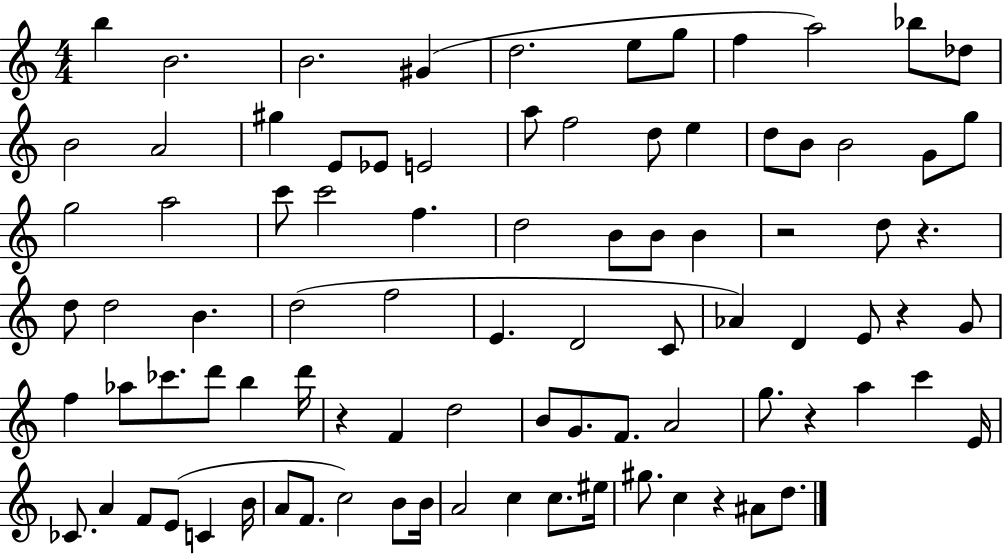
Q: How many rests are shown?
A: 6